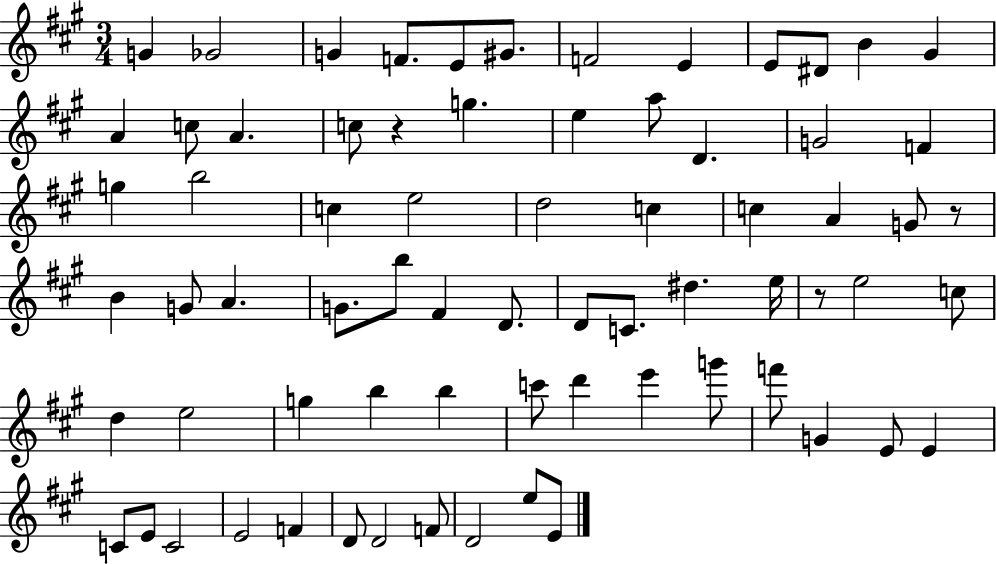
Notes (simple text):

G4/q Gb4/h G4/q F4/e. E4/e G#4/e. F4/h E4/q E4/e D#4/e B4/q G#4/q A4/q C5/e A4/q. C5/e R/q G5/q. E5/q A5/e D4/q. G4/h F4/q G5/q B5/h C5/q E5/h D5/h C5/q C5/q A4/q G4/e R/e B4/q G4/e A4/q. G4/e. B5/e F#4/q D4/e. D4/e C4/e. D#5/q. E5/s R/e E5/h C5/e D5/q E5/h G5/q B5/q B5/q C6/e D6/q E6/q G6/e F6/e G4/q E4/e E4/q C4/e E4/e C4/h E4/h F4/q D4/e D4/h F4/e D4/h E5/e E4/e